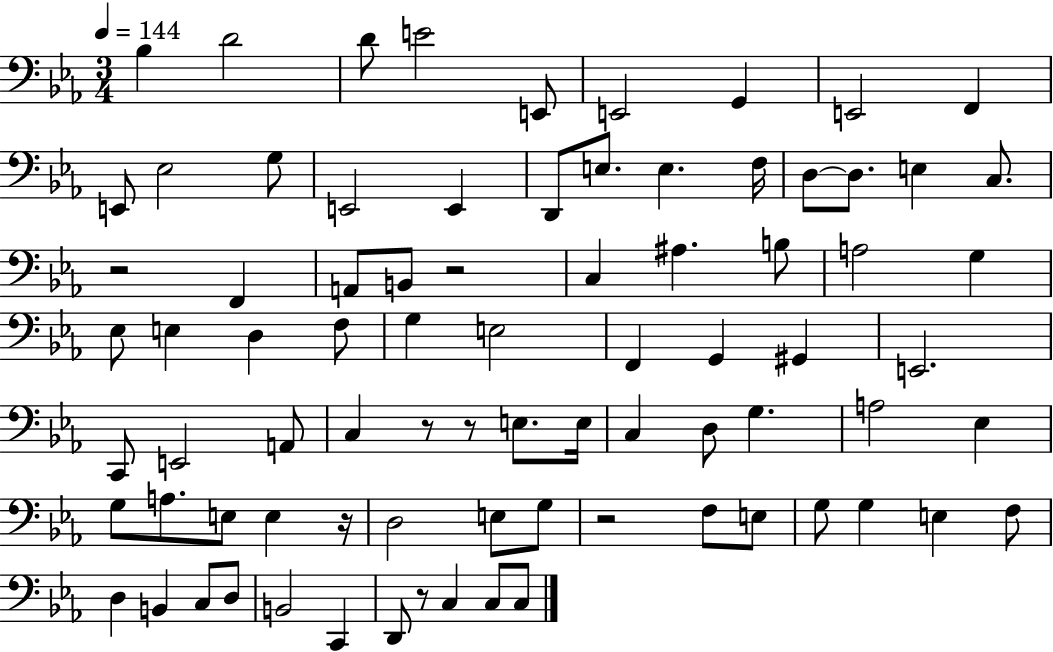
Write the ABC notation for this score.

X:1
T:
M:3/4
L:1/8
Q:1/4=144
K:Eb clef=bass
B,2 D4 | D =E4 =E,, | =E,,4 G,,2 | =E,,4 F,,2 |
=E,, _E,4 G, | =E,,4 =E,,2 | D,, =E,3/2 =E,3 F,/2 | D,- D,3/2 =E,2 C,3/2 |
z4 F,,2 | =A,, =B,, z4 | C,2 ^A,3 =B, | =A,4 G,2 |
E, =E,2 D,2 F, | G,2 =E,4 | F,,2 G,,2 ^G,,2 | =E,,6 |
C,, =E,,4 =A,, | C,2 z z =E,3/2 =E,/2 | C,2 D, G,3 | =A,4 E,2 |
G, =A,3/2 =E, =E,2 z/2 | D,4 =E, G, | z4 F, =E, | G, G,2 =E,2 F, |
D,2 =B,,2 C, D, | =B,,4 C,,2 | D,, z C,2 C, C, |]